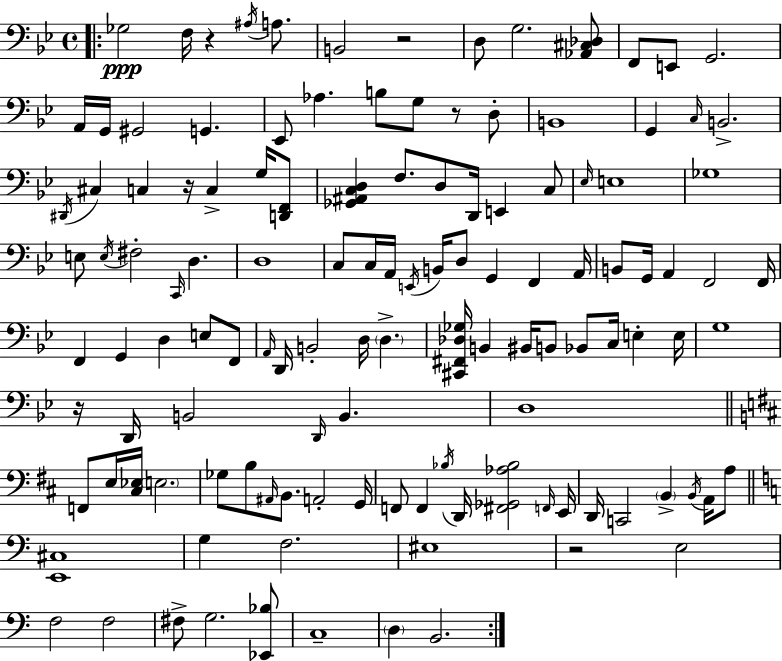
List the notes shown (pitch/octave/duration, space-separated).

Gb3/h F3/s R/q {A#3/s} A3/e. B2/h R/h D3/e G3/h. [Ab2,C#3,Db3]/e F2/e E2/e G2/h. A2/s G2/s G#2/h G2/q. Eb2/e Ab3/q. B3/e G3/e R/e D3/e B2/w G2/q {C3/s} B2/h. {D#2/s} C#3/q C3/q R/s C3/q G3/s [D2,F2]/e [Gb2,A#2,C3,D3]/q F3/e. D3/e D2/s E2/q C3/e {Eb3/s} E3/w Gb3/w E3/e {E3/s} F#3/h {C2/s} D3/q. D3/w C3/e C3/s A2/s {E2/s} B2/s D3/e G2/q F2/q A2/s B2/e G2/s A2/q F2/h F2/s F2/q G2/q D3/q E3/e F2/e {A2/s} D2/s B2/h D3/s D3/q. [C#2,F#2,Db3,Gb3]/s B2/q B#2/s B2/e Bb2/e C3/s E3/q E3/s G3/w R/s D2/s B2/h {D2/s} B2/q. D3/w F2/e E3/s [C#3,Eb3]/s E3/h. Gb3/e B3/e {A#2/s} B2/e. A2/h G2/s F2/e F2/q {Bb3/s} D2/s [F#2,Gb2,Ab3,Bb3]/h {F2/s} E2/s D2/s C2/h B2/q {B2/s} A2/s A3/e [E2,C#3]/w G3/q F3/h. E#3/w R/h E3/h F3/h F3/h F#3/e G3/h. [Eb2,Bb3]/e C3/w D3/q B2/h.